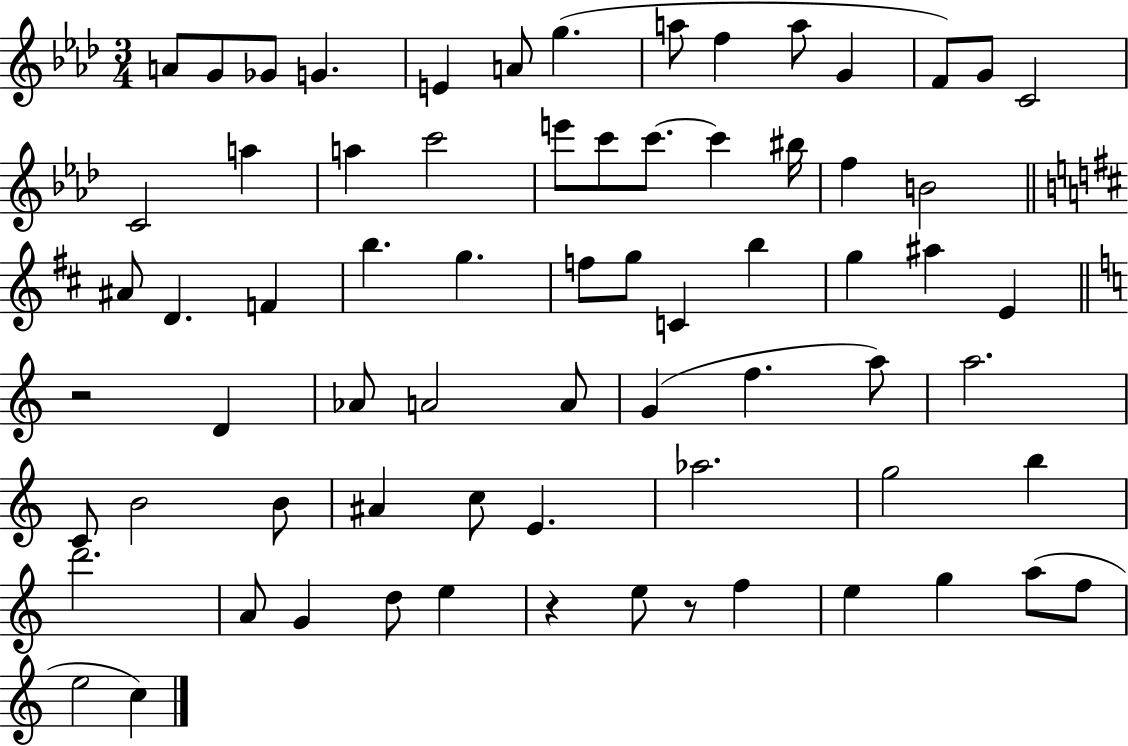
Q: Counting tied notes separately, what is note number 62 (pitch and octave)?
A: E5